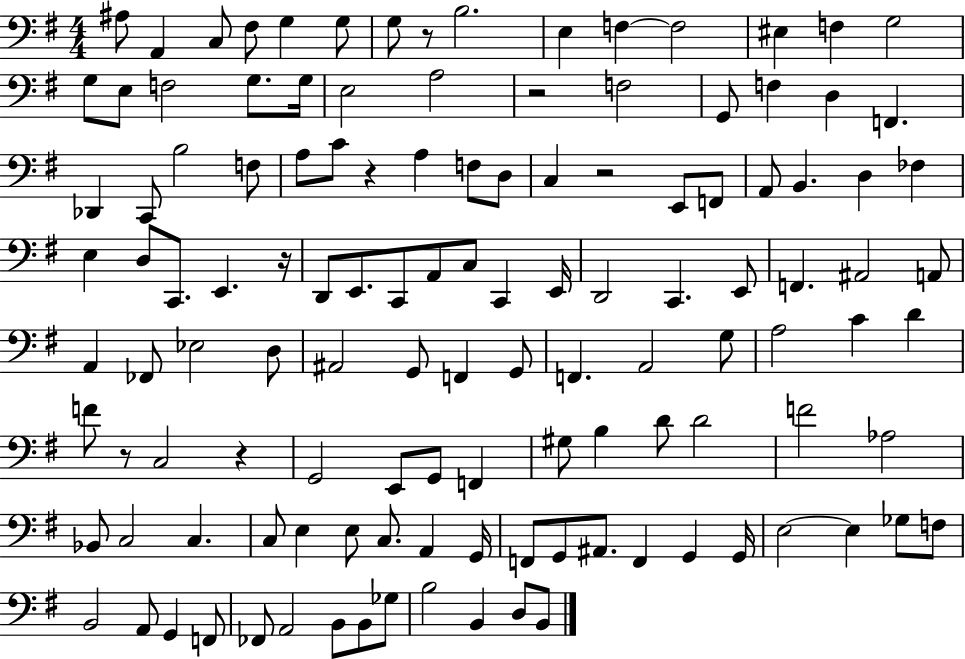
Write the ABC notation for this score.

X:1
T:
M:4/4
L:1/8
K:G clef=bass
^A, =A,,2 C, F, G,2 G, | G, z B,6 | E,2 =F,2- =F,4 | ^E,2 =F,2 G,4 |
G, E, =F,4 G,3/2 G,/2 | E,4 A,4 | z4 =F,4 | G,, =F,2 D,2 =F,,3 |
_D,,2 C,, B,4 =F, | A, C z2 A,2 =F, D, | C,2 z4 E,, =F,, | A,, B,,3 D,2 _F,2 |
E,2 D, C,,3/2 E,,3 z/2 | D,, E,,3/2 C,, A,, C, C,,2 E,,/2 | D,,4 C,,3 E,, | =F,,3 ^A,,4 =A,, |
A,,2 _F,, _E,4 D, | ^A,,4 G,, =F,,2 G,, | =F,,3 A,,4 G, | A,4 C2 D2 |
=F z C,4 z2 | G,,4 E,, G,, =F,,2 | ^G, B,2 D D4 | =F4 _A,4 |
_B,, C,4 C,3 | C, E,2 E, C,3/2 A,,2 G,,/2 | =F,, G,, ^A,,3/2 =F,,2 G,,2 G,,/2 | E,4- E,2 _G, =F, |
B,,4 A,, G,,2 =F,, | _F,, A,,4 B,, B,, _G, | B,4 B,,2 D, B,, |]